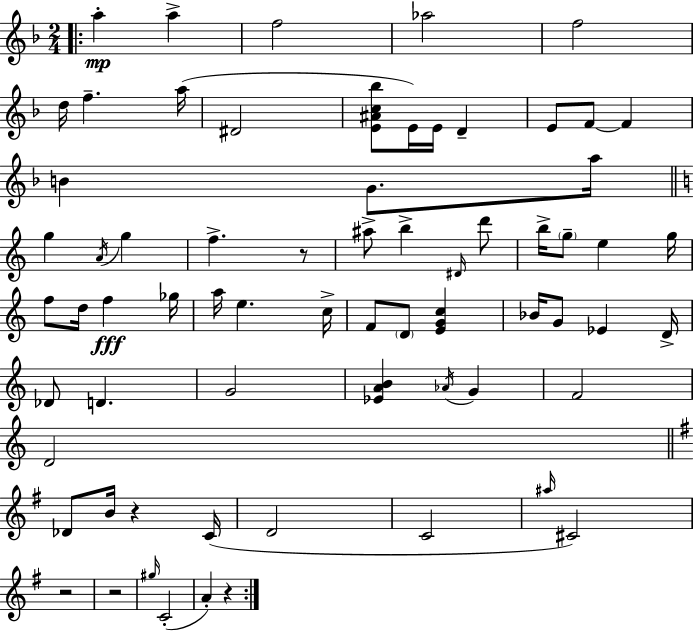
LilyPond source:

{
  \clef treble
  \numericTimeSignature
  \time 2/4
  \key d \minor
  \repeat volta 2 { \bar ".|:" a''4-.\mp a''4-> | f''2 | aes''2 | f''2 | \break d''16 f''4.-- a''16( | dis'2 | <e' ais' c'' bes''>8 e'16) e'16 d'4-- | e'8 f'8~ f'4 | \break b'4 g'8. a''16 | \bar "||" \break \key c \major g''4 \acciaccatura { a'16 } g''4 | f''4.-> r8 | ais''8-> b''4-> \grace { dis'16 } d'''8 | b''16-> \parenthesize g''8-- e''4 g''16 | \break f''8 d''16 f''4\fff ges''16 | a''16 e''4. c''16-> | f'8 \parenthesize d'8 <e' g' c''>4 | bes'16 g'8 ees'4 d'16-> | \break des'8 d'4. | g'2 | <ees' a' b'>4 \acciaccatura { aes'16 } g'4 | f'2 | \break d'2 | \bar "||" \break \key g \major des'8 b'16 r4 c'16( | d'2 | c'2 | \grace { ais''16 } cis'2) | \break r2 | r2 | \grace { gis''16 }( c'2-. | a'4-.) r4 | \break }
}